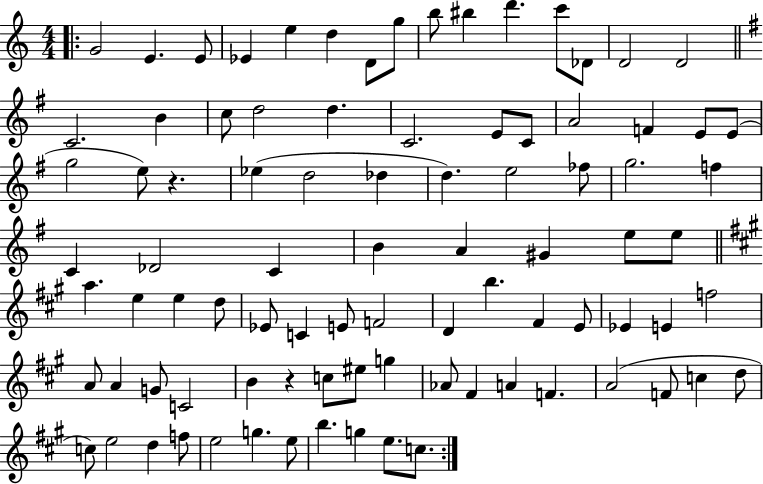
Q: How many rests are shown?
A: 2